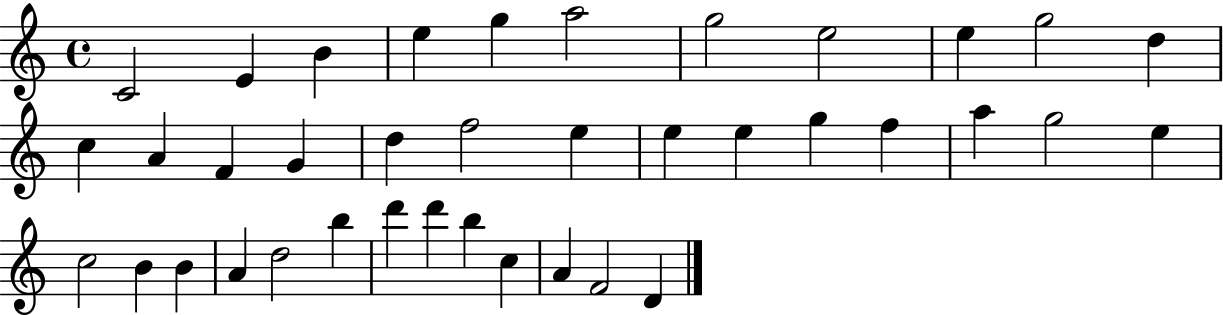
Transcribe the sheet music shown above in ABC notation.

X:1
T:
M:C
L:1/8
K:C
C4 E2 B2 | e2 g2 a4 | g4 e4 | e2 g4 d2 |
c2 A2 F2 G2 | d2 f4 e2 | e2 e2 g2 f2 | a2 g4 e2 |
c4 B2 B2 | A2 d4 b2 | d'2 d'2 b2 c2 | A2 F4 D2 |]